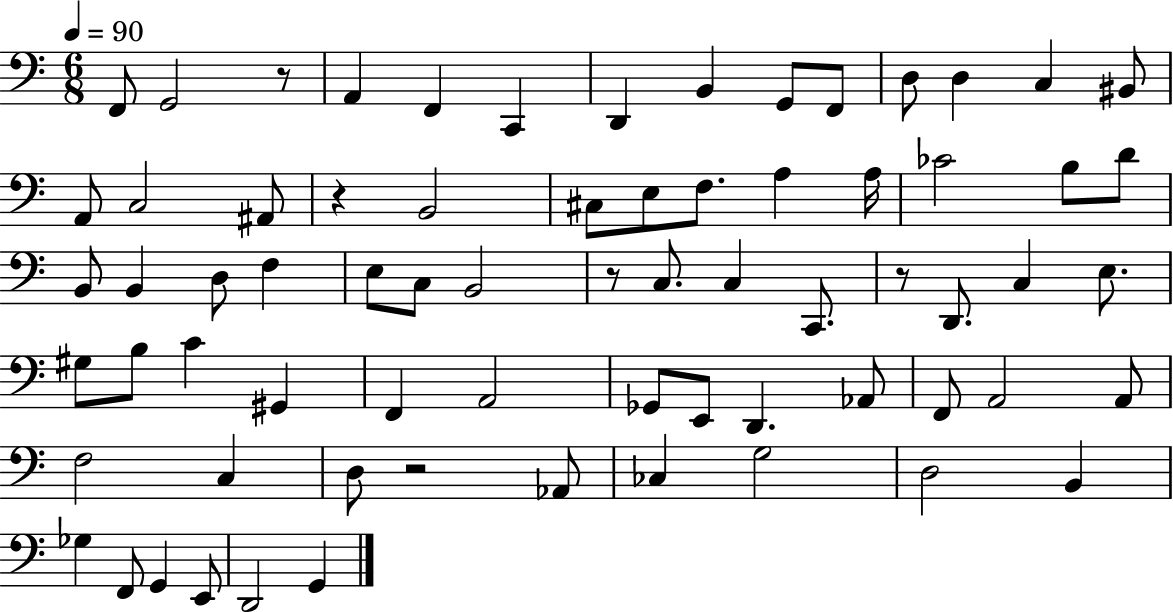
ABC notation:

X:1
T:
M:6/8
L:1/8
Q:1/4=90
K:C clef=bass
F,, G,,4 z | A,,2 F,,2 C,,2 | D,,2 B,,2 G,, F,, | D, D,2 C,2 ^B,, |
A,, C,4 ^A,, | z2 B,,4 | ^C, E, F,3/2 A,2 A,/2 | _C4 B, D |
B,, B,,2 D, F,2 | E, C, B,,4 | z C,3/2 C,2 C,,3/2 | z D,,3/2 C,2 E,3/2 |
^G, B, C2 ^G,,2 | F,,2 A,,4 | _G,, E,, D,,3 _A,, | F,, A,,4 A,, |
F,4 C,2 | D, z4 _A,, | _C,2 G,4 | D,4 B,,2 |
_G,2 F,, =G,,2 E,, | D,,4 G,,2 |]